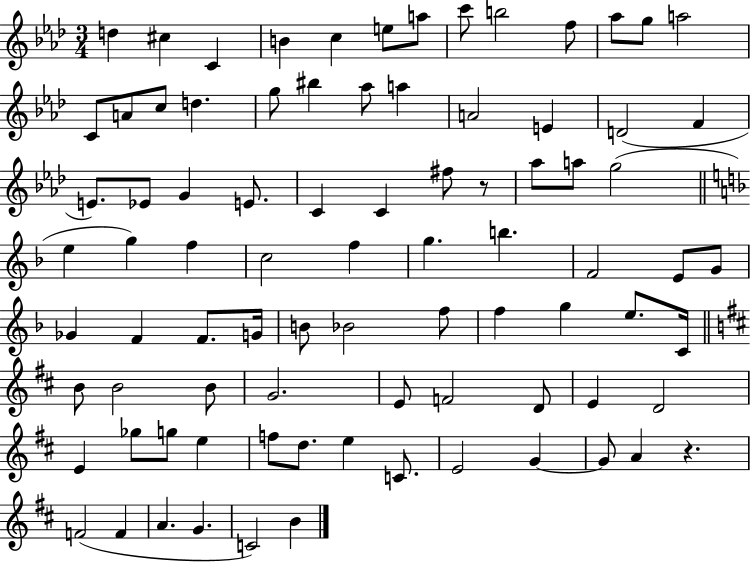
X:1
T:
M:3/4
L:1/8
K:Ab
=d2 ^c2 =C2 | =B2 c2 =e =a | c' =b4 f | a g =a4 |
C =A c =d3 | g ^b2 a =a2 | =A4 =E2 | (=D4 F2 |
=E3/2) _E G2 =E3/2 | C2 C2 ^f z | a =a (g4 ||
K:Dm
e2 g2) f2 | c4 f2 | g3 =b3 | F4 E G |
_G2 F2 F3/2 =G/2 | =B _B4 f | f2 g2 e3/2 C/2 ||
K:D
B B4 B | G6 | E =F4 D | E2 D4 |
E2 _g =g e2 | =f d3/2 e2 =C3/2 | E4 G2- | G A2 z3 |
(=F4 =F2 | A3 G3 | =C4) B2 |]